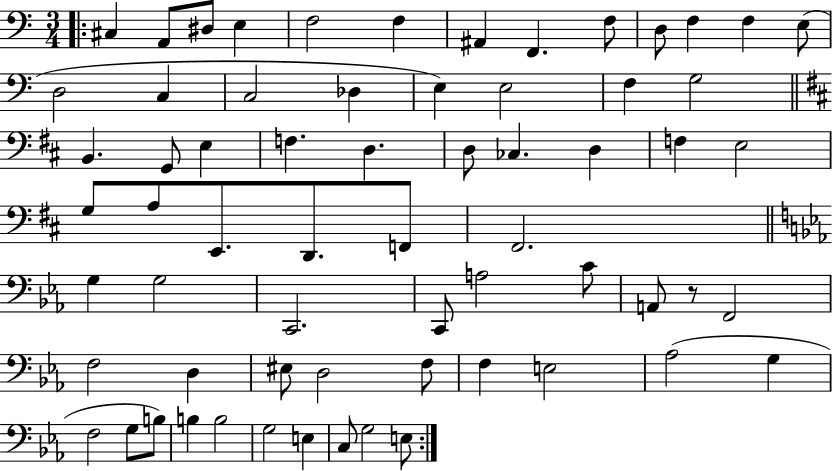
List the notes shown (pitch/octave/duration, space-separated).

C#3/q A2/e D#3/e E3/q F3/h F3/q A#2/q F2/q. F3/e D3/e F3/q F3/q E3/e D3/h C3/q C3/h Db3/q E3/q E3/h F3/q G3/h B2/q. G2/e E3/q F3/q. D3/q. D3/e Cb3/q. D3/q F3/q E3/h G3/e A3/e E2/e. D2/e. F2/e F#2/h. G3/q G3/h C2/h. C2/e A3/h C4/e A2/e R/e F2/h F3/h D3/q E#3/e D3/h F3/e F3/q E3/h Ab3/h G3/q F3/h G3/e B3/e B3/q B3/h G3/h E3/q C3/e G3/h E3/e